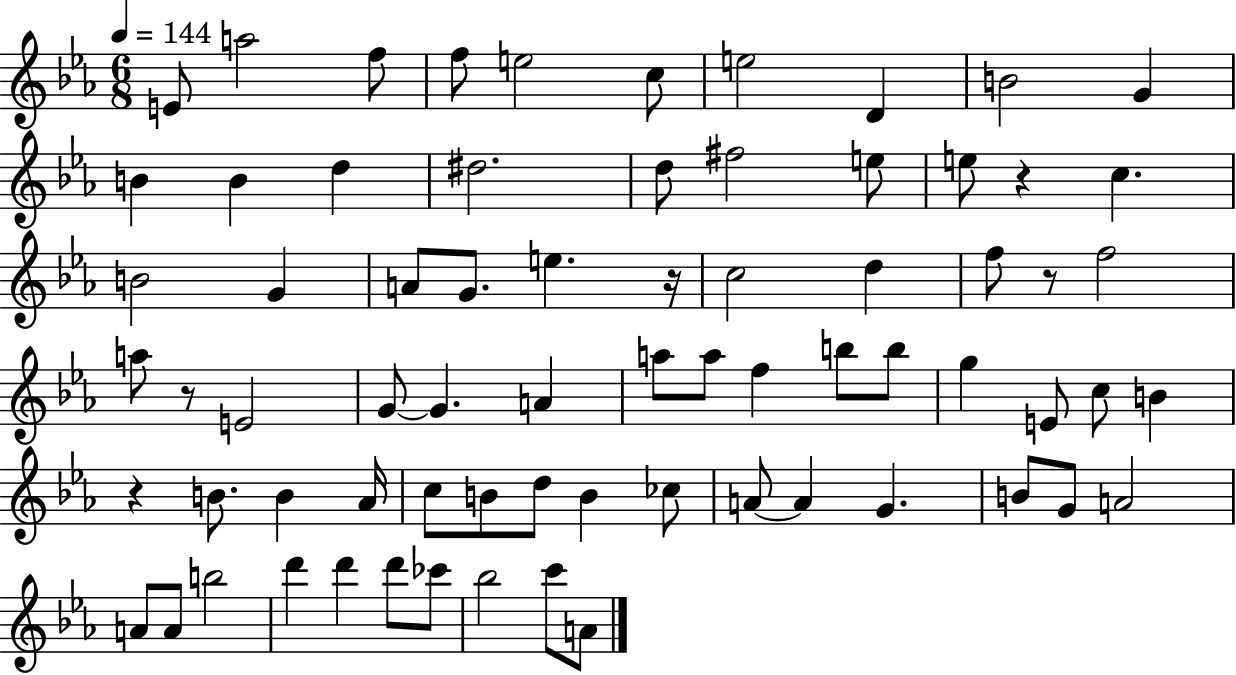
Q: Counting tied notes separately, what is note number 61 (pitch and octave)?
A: D6